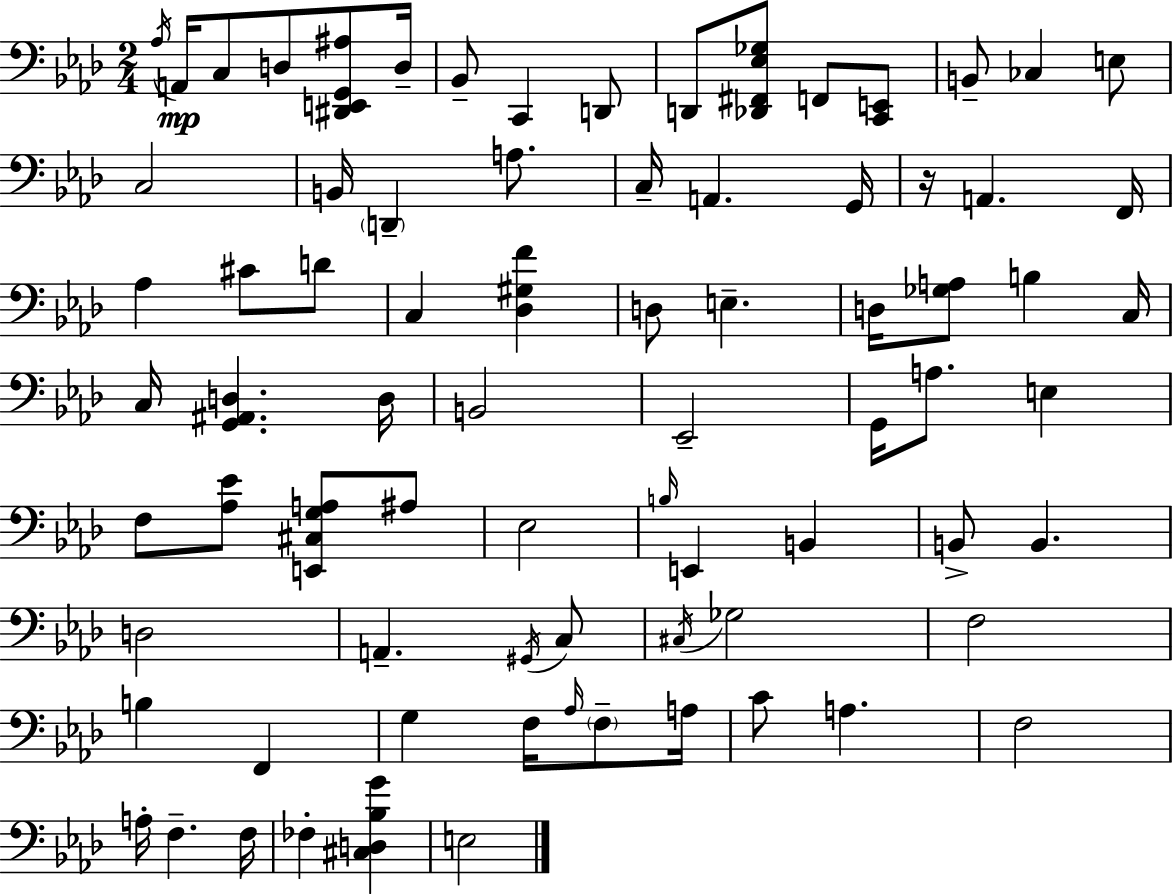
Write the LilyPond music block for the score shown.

{
  \clef bass
  \numericTimeSignature
  \time 2/4
  \key aes \major
  \acciaccatura { aes16 }\mp a,16 c8 d8 <dis, e, g, ais>8 d16-- | bes,8-- c,4 d,8 | d,8 <des, fis, ees ges>8 f,8 <c, e,>8 | b,8-- ces4 e8 | \break c2 | b,16 \parenthesize d,4-- a8. | c16-- a,4. g,16 | r16 a,4. f,16 | \break aes4 cis'8 d'8 | c4 <des gis f'>4 | d8 e4.-- | d16 <ges a>8 b4 c16 | \break c16 <g, ais, d>4. d16 | b,2 | ees,2-- | g,16 a8. e4 | \break f8 <aes ees'>8 <e, cis g a>8 ais8 | ees2 | \grace { b16 } e,4 b,4 | b,8-> b,4. | \break d2 | a,4.-- \acciaccatura { gis,16 } c8 | \acciaccatura { cis16 } ges2 | f2 | \break b4 f,4 | g4 f16 \grace { aes16 } \parenthesize f8-- a16 | c'8 a4. | f2 | \break a16-. f4.-- f16 | fes4-. <cis d bes g'>4 | e2 | \bar "|."
}